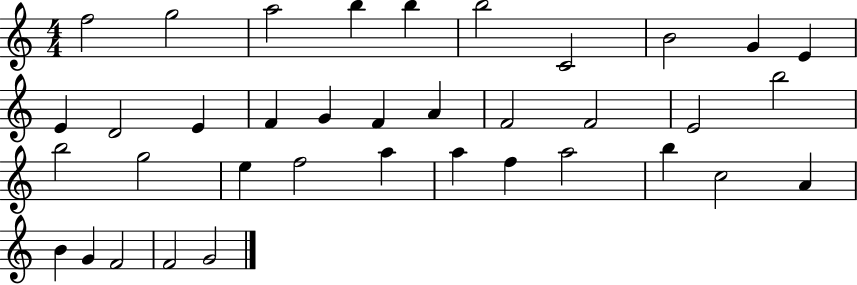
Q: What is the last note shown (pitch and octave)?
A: G4